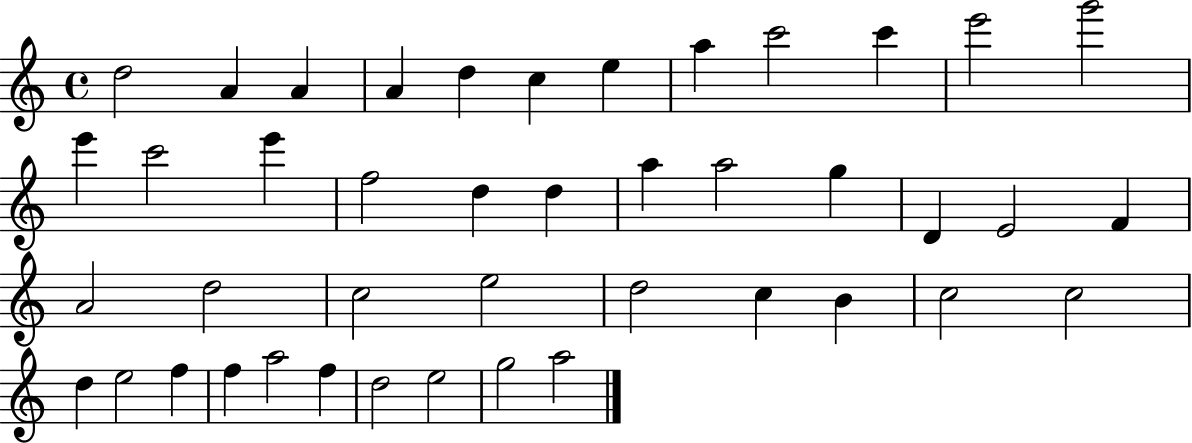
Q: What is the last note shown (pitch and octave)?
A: A5